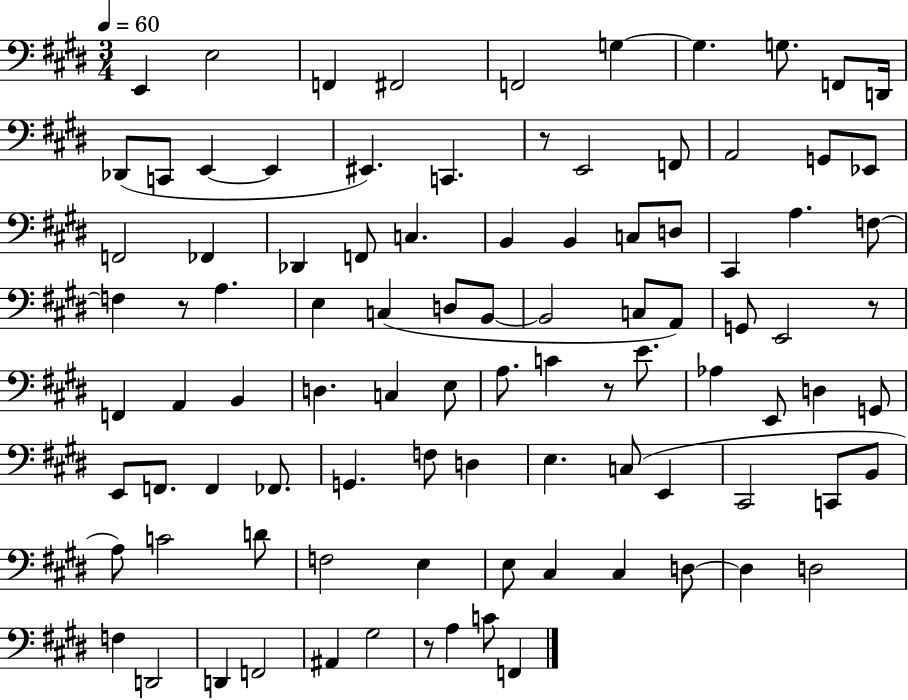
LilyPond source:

{
  \clef bass
  \numericTimeSignature
  \time 3/4
  \key e \major
  \tempo 4 = 60
  e,4 e2 | f,4 fis,2 | f,2 g4~ | g4. g8. f,8 d,16 | \break des,8( c,8 e,4~ e,4 | eis,4.) c,4. | r8 e,2 f,8 | a,2 g,8 ees,8 | \break f,2 fes,4 | des,4 f,8 c4. | b,4 b,4 c8 d8 | cis,4 a4. f8~ | \break f4 r8 a4. | e4 c4( d8 b,8~ | b,2 c8 a,8) | g,8 e,2 r8 | \break f,4 a,4 b,4 | d4. c4 e8 | a8. c'4 r8 e'8. | aes4 e,8 d4 g,8 | \break e,8 f,8. f,4 fes,8. | g,4. f8 d4 | e4. c8( e,4 | cis,2 c,8 b,8 | \break a8) c'2 d'8 | f2 e4 | e8 cis4 cis4 d8~ | d4 d2 | \break f4 d,2 | d,4 f,2 | ais,4 gis2 | r8 a4 c'8 f,4 | \break \bar "|."
}